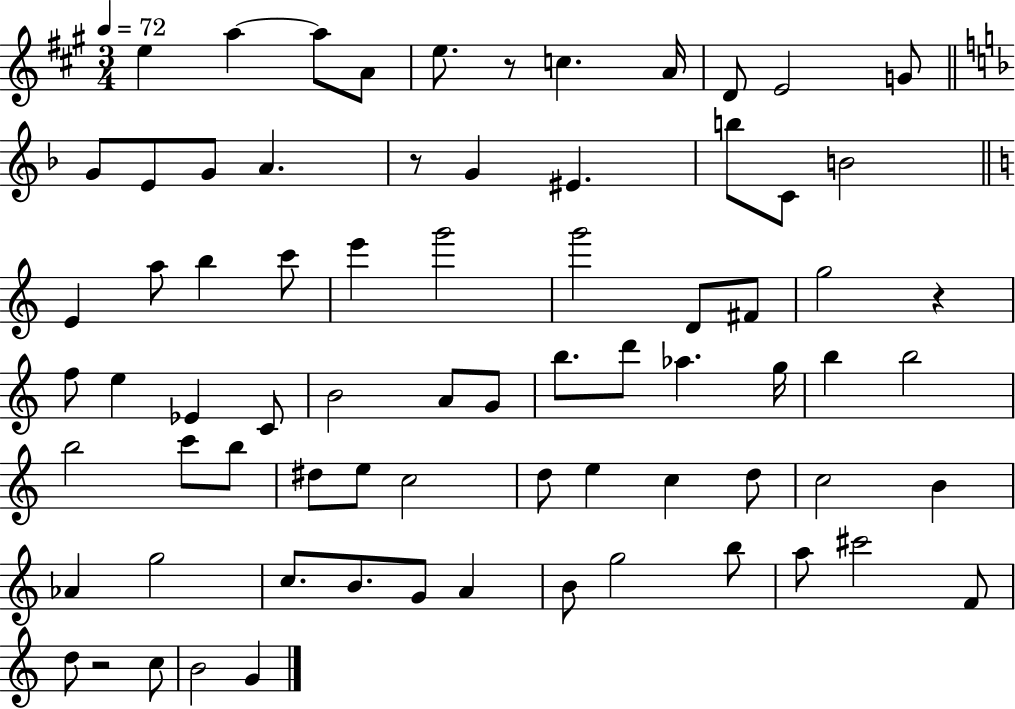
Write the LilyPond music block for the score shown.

{
  \clef treble
  \numericTimeSignature
  \time 3/4
  \key a \major
  \tempo 4 = 72
  e''4 a''4~ a''8 a'8 | e''8. r8 c''4. a'16 | d'8 e'2 g'8 | \bar "||" \break \key d \minor g'8 e'8 g'8 a'4. | r8 g'4 eis'4. | b''8 c'8 b'2 | \bar "||" \break \key c \major e'4 a''8 b''4 c'''8 | e'''4 g'''2 | g'''2 d'8 fis'8 | g''2 r4 | \break f''8 e''4 ees'4 c'8 | b'2 a'8 g'8 | b''8. d'''8 aes''4. g''16 | b''4 b''2 | \break b''2 c'''8 b''8 | dis''8 e''8 c''2 | d''8 e''4 c''4 d''8 | c''2 b'4 | \break aes'4 g''2 | c''8. b'8. g'8 a'4 | b'8 g''2 b''8 | a''8 cis'''2 f'8 | \break d''8 r2 c''8 | b'2 g'4 | \bar "|."
}